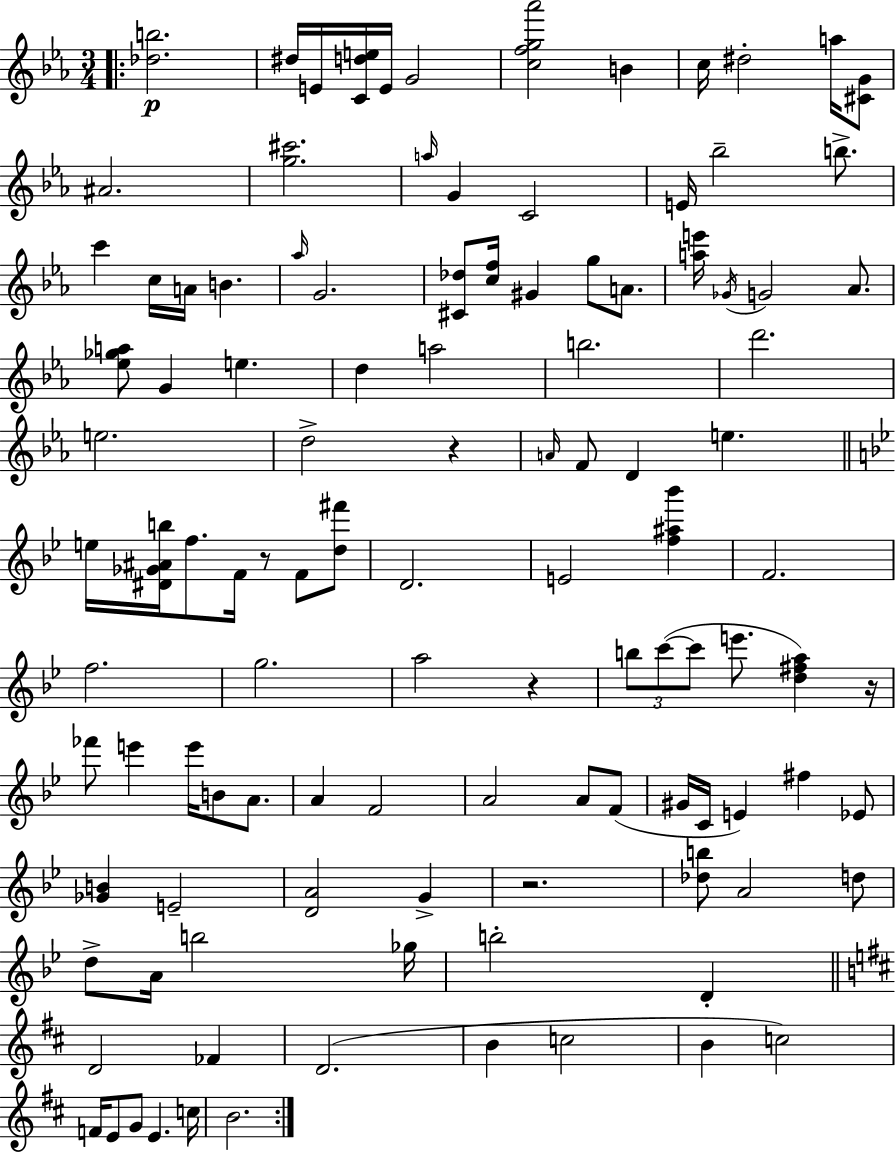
{
  \clef treble
  \numericTimeSignature
  \time 3/4
  \key ees \major
  \repeat volta 2 { \bar ".|:" <des'' b''>2.\p | dis''16 e'16 <c' d'' e''>16 e'16 g'2 | <c'' f'' g'' aes'''>2 b'4 | c''16 dis''2-. a''16 <cis' g'>8 | \break ais'2. | <g'' cis'''>2. | \grace { a''16 } g'4 c'2 | e'16 bes''2-- b''8.-> | \break c'''4 c''16 a'16 b'4. | \grace { aes''16 } g'2. | <cis' des''>8 <c'' f''>16 gis'4 g''8 a'8. | <a'' e'''>16 \acciaccatura { ges'16 } g'2 aes'8. | \break <ees'' ges'' a''>8 g'4 e''4. | d''4 a''2 | b''2. | d'''2. | \break e''2. | d''2-> r4 | \grace { a'16 } f'8 d'4 e''4. | \bar "||" \break \key bes \major e''16 <dis' ges' ais' b''>16 f''8. f'16 r8 f'8 <d'' fis'''>8 | d'2. | e'2 <f'' ais'' bes'''>4 | f'2. | \break f''2. | g''2. | a''2 r4 | \tuplet 3/2 { b''8 c'''8~( c'''8 } e'''8. <d'' fis'' a''>4) r16 | \break fes'''8 e'''4 e'''16 b'8 a'8. | a'4 f'2 | a'2 a'8 f'8( | gis'16 c'16 e'4) fis''4 ees'8 | \break <ges' b'>4 e'2-- | <d' a'>2 g'4-> | r2. | <des'' b''>8 a'2 d''8 | \break d''8-> a'16 b''2 ges''16 | b''2-. d'4-. | \bar "||" \break \key b \minor d'2 fes'4 | d'2.( | b'4 c''2 | b'4 c''2) | \break f'16 e'8 g'8 e'4. c''16 | b'2. | }
}